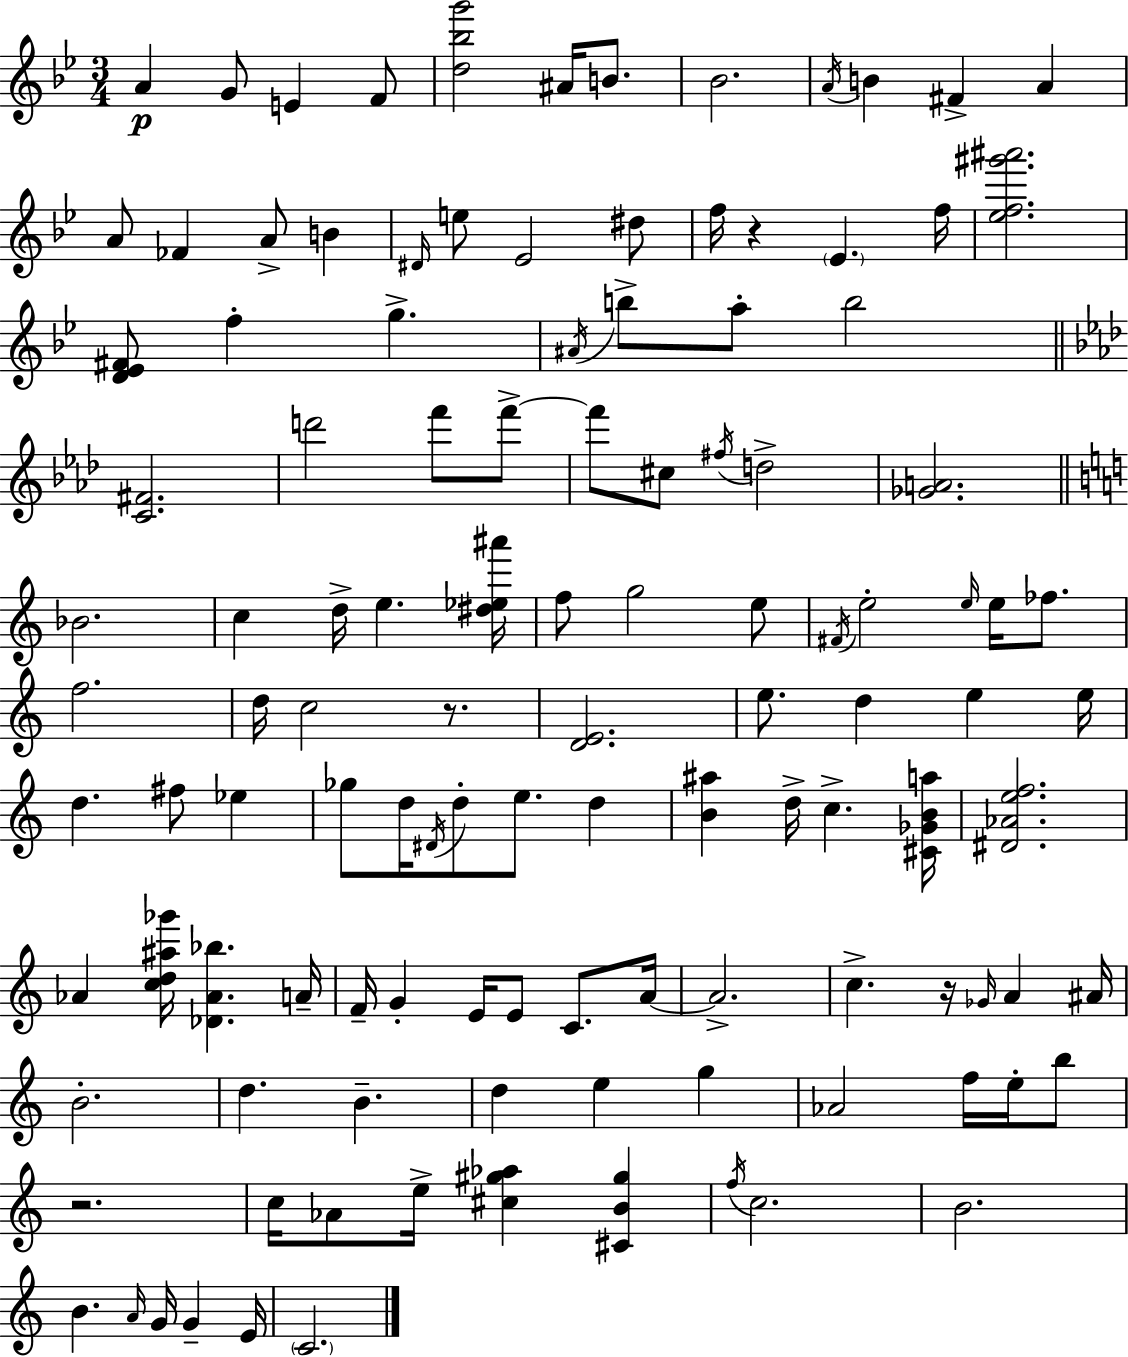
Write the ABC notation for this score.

X:1
T:
M:3/4
L:1/8
K:Gm
!p!A2 G =E2 F | [dbg']4 ^A/2 =B3/2 | B6 | {/A/2} =B2 !accent!^F2 A2 |
A _F2 !accent!A =B2 | {^D/2} =e _E4 ^d | f/2 z2 E3 f/2 | [ef^g'^a']6 |
[DE^F] .=f2 !accent!g3 | {/^A/2} !accent!=b .=a =b4 ||
K:Ab
[C^F]6 | =d'4 f' !accent!f'- | f' ^c {/^f/2} !accent!=d4 | [_G=A]6 ||
K:Am
_B6 | c2 !accent!d/2 e3 [^d_e^a']/2 | f g4 e | {/^F/2} .e4 {e/2} e/2 _f3/2 |
f6 | d/2 c4 z3/2 | [DE]6 | e3/2 d2 e2 e/2 |
d3 ^f _e2 | _g d/2 {/^D/2} .=d e3/2 =d2 | [B^a]2 !accent!d/2 !accent!c3 [^C_GB=a]/2 | [^D_Aef]6 |
_A2 [cd^a_g']/2 [_D_A_b]3 !tenuto!=A/2 | !tenuto!F/2 .G2 E/2 E C3/2 A/2- | !accent!A6 | !accent!c3 z/2 {_G/2} A2 ^A/2 |
.B6 | d3 !tenuto!B3 | d2 e2 g2 | _A4 f/2 .e/2 b |
z6 | c/2 _A !accent!e/2 [^c^g_a]2 [^CB^g]2 | {/f/2} c6 | B6 |
B3 {A/2} G/2 !tenuto!G2 E/2 | C6 |]